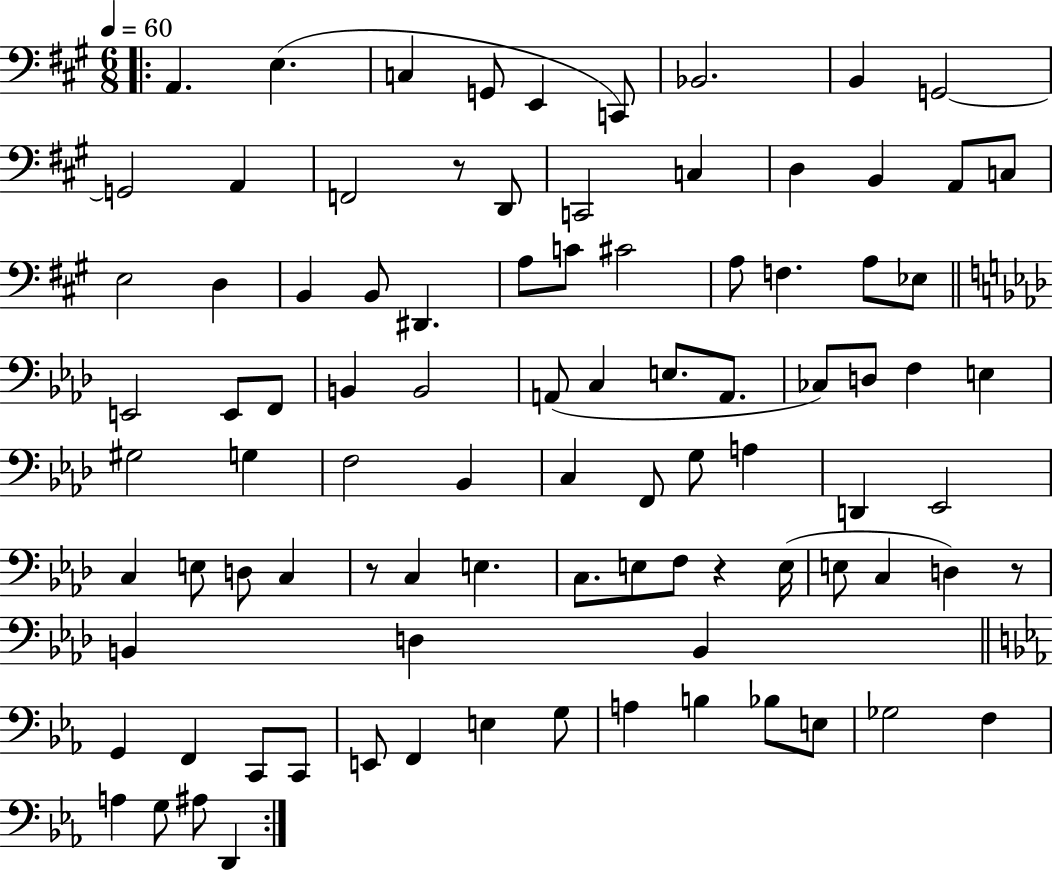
{
  \clef bass
  \numericTimeSignature
  \time 6/8
  \key a \major
  \tempo 4 = 60
  \repeat volta 2 { \bar ".|:" a,4. e4.( | c4 g,8 e,4 c,8) | bes,2. | b,4 g,2~ | \break g,2 a,4 | f,2 r8 d,8 | c,2 c4 | d4 b,4 a,8 c8 | \break e2 d4 | b,4 b,8 dis,4. | a8 c'8 cis'2 | a8 f4. a8 ees8 | \break \bar "||" \break \key f \minor e,2 e,8 f,8 | b,4 b,2 | a,8( c4 e8. a,8. | ces8) d8 f4 e4 | \break gis2 g4 | f2 bes,4 | c4 f,8 g8 a4 | d,4 ees,2 | \break c4 e8 d8 c4 | r8 c4 e4. | c8. e8 f8 r4 e16( | e8 c4 d4) r8 | \break b,4 d4 b,4 | \bar "||" \break \key ees \major g,4 f,4 c,8 c,8 | e,8 f,4 e4 g8 | a4 b4 bes8 e8 | ges2 f4 | \break a4 g8 ais8 d,4 | }
}